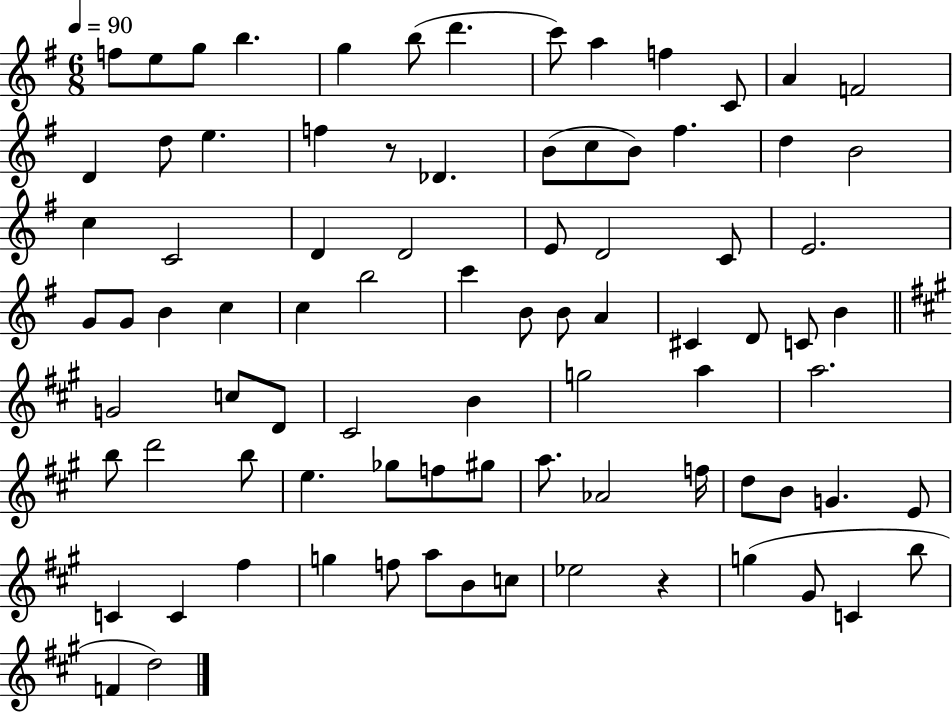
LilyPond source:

{
  \clef treble
  \numericTimeSignature
  \time 6/8
  \key g \major
  \tempo 4 = 90
  f''8 e''8 g''8 b''4. | g''4 b''8( d'''4. | c'''8) a''4 f''4 c'8 | a'4 f'2 | \break d'4 d''8 e''4. | f''4 r8 des'4. | b'8( c''8 b'8) fis''4. | d''4 b'2 | \break c''4 c'2 | d'4 d'2 | e'8 d'2 c'8 | e'2. | \break g'8 g'8 b'4 c''4 | c''4 b''2 | c'''4 b'8 b'8 a'4 | cis'4 d'8 c'8 b'4 | \break \bar "||" \break \key a \major g'2 c''8 d'8 | cis'2 b'4 | g''2 a''4 | a''2. | \break b''8 d'''2 b''8 | e''4. ges''8 f''8 gis''8 | a''8. aes'2 f''16 | d''8 b'8 g'4. e'8 | \break c'4 c'4 fis''4 | g''4 f''8 a''8 b'8 c''8 | ees''2 r4 | g''4( gis'8 c'4 b''8 | \break f'4 d''2) | \bar "|."
}